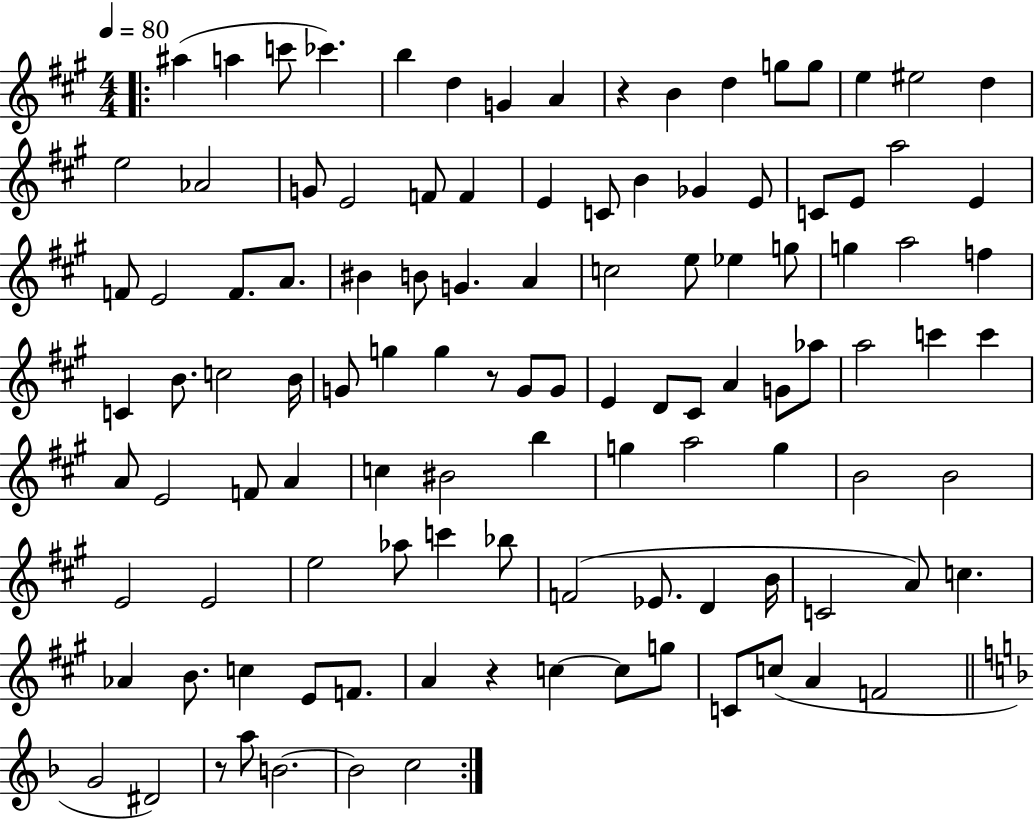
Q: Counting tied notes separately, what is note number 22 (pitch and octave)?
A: E4